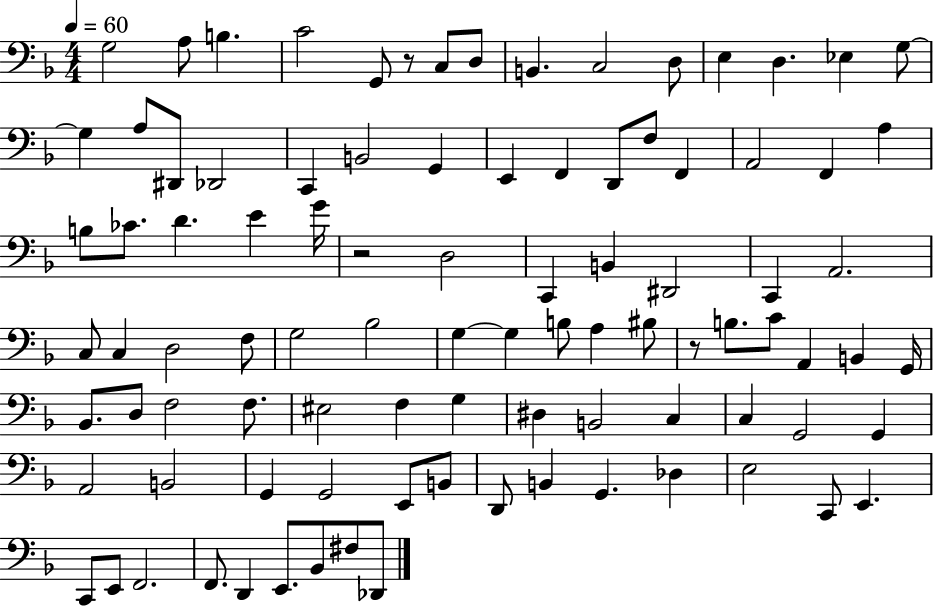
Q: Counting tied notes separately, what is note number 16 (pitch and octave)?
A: A3